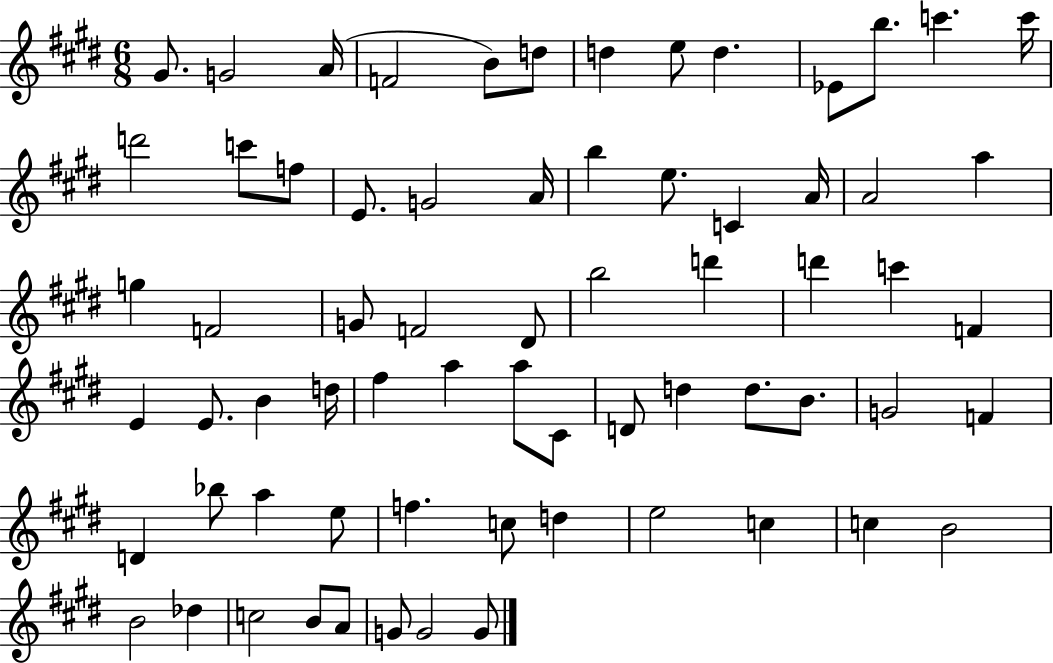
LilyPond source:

{
  \clef treble
  \numericTimeSignature
  \time 6/8
  \key e \major
  gis'8. g'2 a'16( | f'2 b'8) d''8 | d''4 e''8 d''4. | ees'8 b''8. c'''4. c'''16 | \break d'''2 c'''8 f''8 | e'8. g'2 a'16 | b''4 e''8. c'4 a'16 | a'2 a''4 | \break g''4 f'2 | g'8 f'2 dis'8 | b''2 d'''4 | d'''4 c'''4 f'4 | \break e'4 e'8. b'4 d''16 | fis''4 a''4 a''8 cis'8 | d'8 d''4 d''8. b'8. | g'2 f'4 | \break d'4 bes''8 a''4 e''8 | f''4. c''8 d''4 | e''2 c''4 | c''4 b'2 | \break b'2 des''4 | c''2 b'8 a'8 | g'8 g'2 g'8 | \bar "|."
}